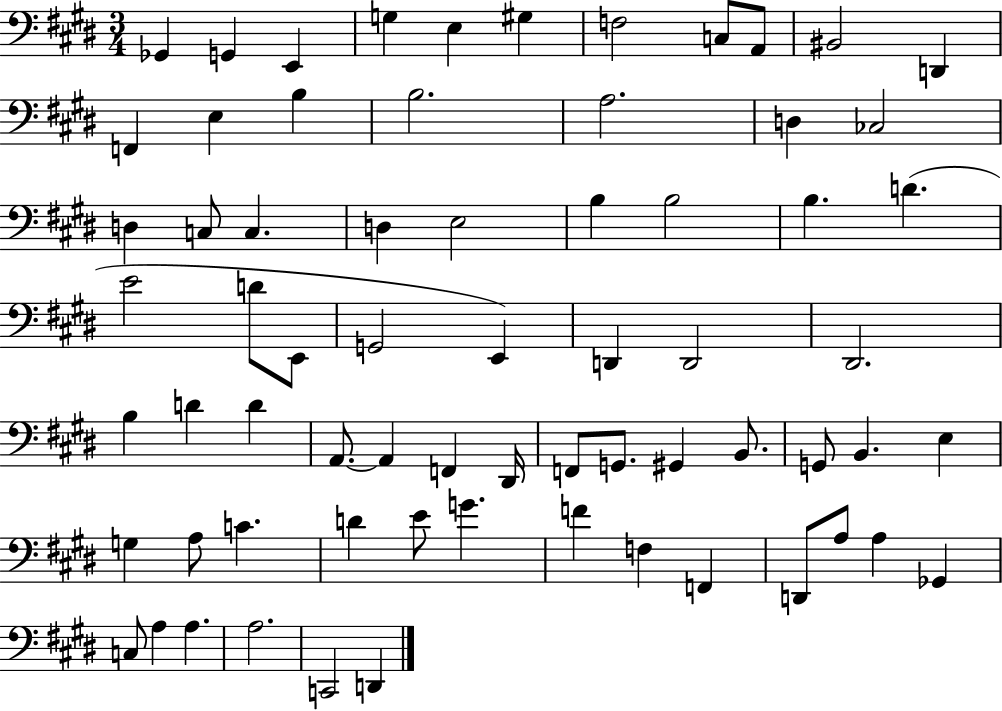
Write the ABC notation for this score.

X:1
T:
M:3/4
L:1/8
K:E clef=bass
_G,,2 =G,,2 E,,2 | =G,2 E,2 ^G,2 | =F,4 =C, A,, | ^B,,4 =D,,2 |
=F,,2 E,2 B,2 | B,6 | A,6 | =D,2 _C,4 |
=D,2 =C, =C,3 | =D,2 E,4 | B,2 B,4 | B,3 (=D3 |
E4 =D E,, | =G,,4 E,,2) | =D,,2 =D,,4 | D,,6 |
B,2 =D2 =D2 | A,,3/2- A,,2 =F,,2 D,,/2 | =F,, =G,,3/2 ^G,,2 B,,3/2 | =G,, B,,3 E,2 |
=G,2 A, =C3 | =D2 E =G3 | =F2 =F,2 =F,,2 | =D,, A, A,2 _G,,2 |
=C, A,2 A,3 | A,6 | =C,,4 =D,,2 |]